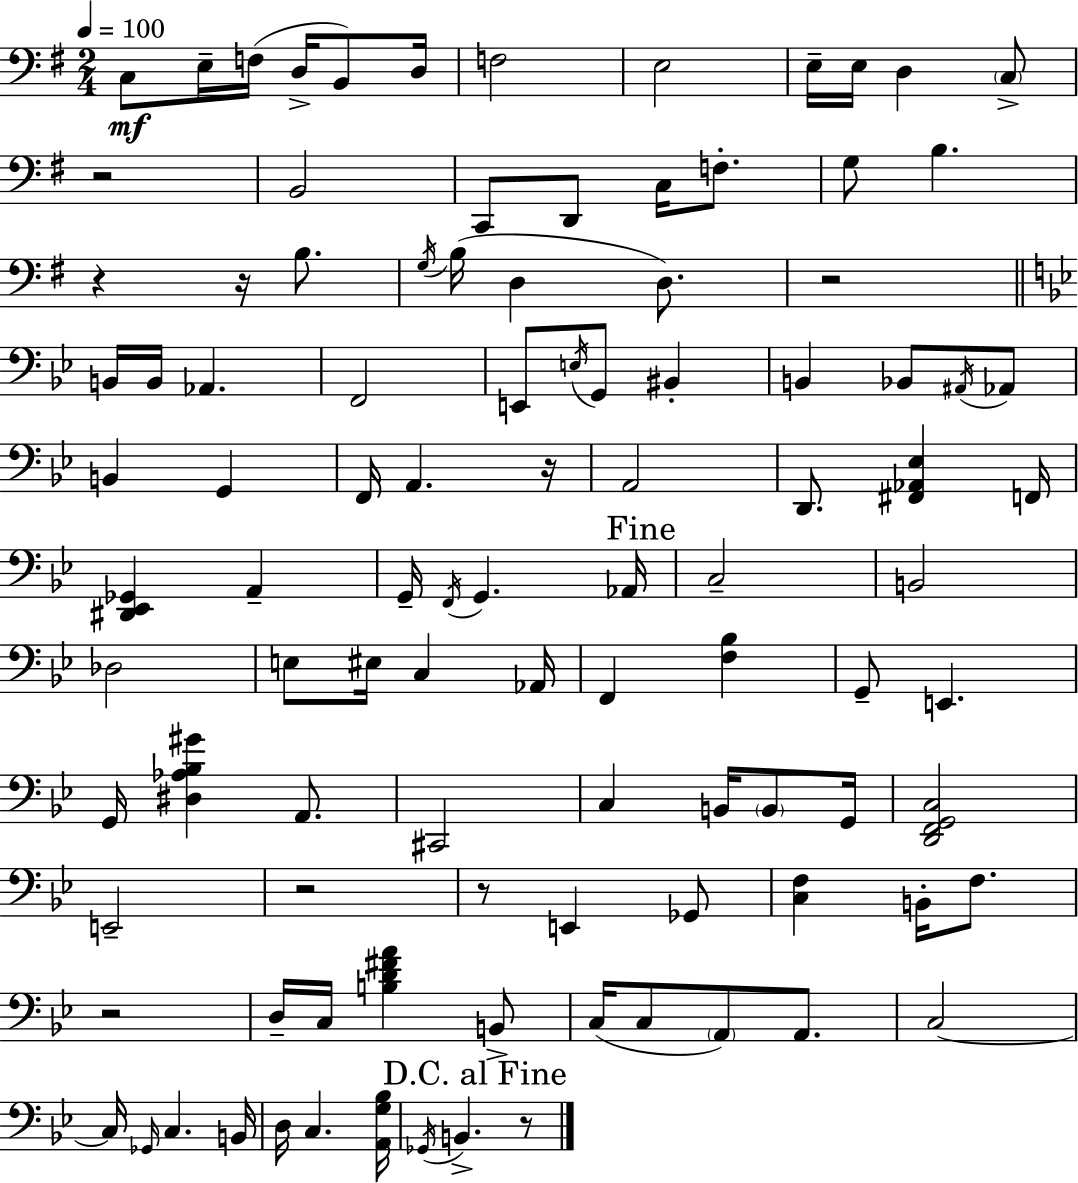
{
  \clef bass
  \numericTimeSignature
  \time 2/4
  \key e \minor
  \tempo 4 = 100
  c8\mf e16-- f16( d16-> b,8) d16 | f2 | e2 | e16-- e16 d4 \parenthesize c8-> | \break r2 | b,2 | c,8 d,8 c16 f8.-. | g8 b4. | \break r4 r16 b8. | \acciaccatura { g16 } b16( d4 d8.) | r2 | \bar "||" \break \key g \minor b,16 b,16 aes,4. | f,2 | e,8 \acciaccatura { e16 } g,8 bis,4-. | b,4 bes,8 \acciaccatura { ais,16 } aes,8 | \break b,4 g,4 | f,16 a,4. r16 | a,2 | d,8. <fis, aes, ees>4 f,16 | \break <dis, ees, ges,>4 a,4-- | g,16-- \acciaccatura { f,16 } g,4. aes,16 | \once \override Score.RehearsalMark.break-visibility = #begin-of-line-invisible \once \override Score.RehearsalMark.self-alignment-X = #RIGHT \mark "Fine" c2-- | b,2 | \break des2 | e8 eis16 c4 aes,16 | f,4 <f bes>4 | g,8-- e,4. | \break g,16 <dis aes bes gis'>4 a,8. | cis,2 | c4 b,16 \parenthesize b,8 g,16 | <d, f, g, c>2 | \break e,2-- | r2 | r8 e,4 ges,8 | <c f>4 b,16-. f8. | \break r2 | d16-- c16 <b d' fis' a'>4 b,8-> | c16( c8 \parenthesize a,8) a,8. | c2~ | \break c16 \grace { ges,16 } c4. b,16 | d16 c4. <a, g bes>16 | \acciaccatura { ges,16 } b,4.-> r8 | \once \override Score.RehearsalMark.break-visibility = #begin-of-line-invisible \once \override Score.RehearsalMark.self-alignment-X = #RIGHT \mark "D.C. al Fine" \bar "|."
}